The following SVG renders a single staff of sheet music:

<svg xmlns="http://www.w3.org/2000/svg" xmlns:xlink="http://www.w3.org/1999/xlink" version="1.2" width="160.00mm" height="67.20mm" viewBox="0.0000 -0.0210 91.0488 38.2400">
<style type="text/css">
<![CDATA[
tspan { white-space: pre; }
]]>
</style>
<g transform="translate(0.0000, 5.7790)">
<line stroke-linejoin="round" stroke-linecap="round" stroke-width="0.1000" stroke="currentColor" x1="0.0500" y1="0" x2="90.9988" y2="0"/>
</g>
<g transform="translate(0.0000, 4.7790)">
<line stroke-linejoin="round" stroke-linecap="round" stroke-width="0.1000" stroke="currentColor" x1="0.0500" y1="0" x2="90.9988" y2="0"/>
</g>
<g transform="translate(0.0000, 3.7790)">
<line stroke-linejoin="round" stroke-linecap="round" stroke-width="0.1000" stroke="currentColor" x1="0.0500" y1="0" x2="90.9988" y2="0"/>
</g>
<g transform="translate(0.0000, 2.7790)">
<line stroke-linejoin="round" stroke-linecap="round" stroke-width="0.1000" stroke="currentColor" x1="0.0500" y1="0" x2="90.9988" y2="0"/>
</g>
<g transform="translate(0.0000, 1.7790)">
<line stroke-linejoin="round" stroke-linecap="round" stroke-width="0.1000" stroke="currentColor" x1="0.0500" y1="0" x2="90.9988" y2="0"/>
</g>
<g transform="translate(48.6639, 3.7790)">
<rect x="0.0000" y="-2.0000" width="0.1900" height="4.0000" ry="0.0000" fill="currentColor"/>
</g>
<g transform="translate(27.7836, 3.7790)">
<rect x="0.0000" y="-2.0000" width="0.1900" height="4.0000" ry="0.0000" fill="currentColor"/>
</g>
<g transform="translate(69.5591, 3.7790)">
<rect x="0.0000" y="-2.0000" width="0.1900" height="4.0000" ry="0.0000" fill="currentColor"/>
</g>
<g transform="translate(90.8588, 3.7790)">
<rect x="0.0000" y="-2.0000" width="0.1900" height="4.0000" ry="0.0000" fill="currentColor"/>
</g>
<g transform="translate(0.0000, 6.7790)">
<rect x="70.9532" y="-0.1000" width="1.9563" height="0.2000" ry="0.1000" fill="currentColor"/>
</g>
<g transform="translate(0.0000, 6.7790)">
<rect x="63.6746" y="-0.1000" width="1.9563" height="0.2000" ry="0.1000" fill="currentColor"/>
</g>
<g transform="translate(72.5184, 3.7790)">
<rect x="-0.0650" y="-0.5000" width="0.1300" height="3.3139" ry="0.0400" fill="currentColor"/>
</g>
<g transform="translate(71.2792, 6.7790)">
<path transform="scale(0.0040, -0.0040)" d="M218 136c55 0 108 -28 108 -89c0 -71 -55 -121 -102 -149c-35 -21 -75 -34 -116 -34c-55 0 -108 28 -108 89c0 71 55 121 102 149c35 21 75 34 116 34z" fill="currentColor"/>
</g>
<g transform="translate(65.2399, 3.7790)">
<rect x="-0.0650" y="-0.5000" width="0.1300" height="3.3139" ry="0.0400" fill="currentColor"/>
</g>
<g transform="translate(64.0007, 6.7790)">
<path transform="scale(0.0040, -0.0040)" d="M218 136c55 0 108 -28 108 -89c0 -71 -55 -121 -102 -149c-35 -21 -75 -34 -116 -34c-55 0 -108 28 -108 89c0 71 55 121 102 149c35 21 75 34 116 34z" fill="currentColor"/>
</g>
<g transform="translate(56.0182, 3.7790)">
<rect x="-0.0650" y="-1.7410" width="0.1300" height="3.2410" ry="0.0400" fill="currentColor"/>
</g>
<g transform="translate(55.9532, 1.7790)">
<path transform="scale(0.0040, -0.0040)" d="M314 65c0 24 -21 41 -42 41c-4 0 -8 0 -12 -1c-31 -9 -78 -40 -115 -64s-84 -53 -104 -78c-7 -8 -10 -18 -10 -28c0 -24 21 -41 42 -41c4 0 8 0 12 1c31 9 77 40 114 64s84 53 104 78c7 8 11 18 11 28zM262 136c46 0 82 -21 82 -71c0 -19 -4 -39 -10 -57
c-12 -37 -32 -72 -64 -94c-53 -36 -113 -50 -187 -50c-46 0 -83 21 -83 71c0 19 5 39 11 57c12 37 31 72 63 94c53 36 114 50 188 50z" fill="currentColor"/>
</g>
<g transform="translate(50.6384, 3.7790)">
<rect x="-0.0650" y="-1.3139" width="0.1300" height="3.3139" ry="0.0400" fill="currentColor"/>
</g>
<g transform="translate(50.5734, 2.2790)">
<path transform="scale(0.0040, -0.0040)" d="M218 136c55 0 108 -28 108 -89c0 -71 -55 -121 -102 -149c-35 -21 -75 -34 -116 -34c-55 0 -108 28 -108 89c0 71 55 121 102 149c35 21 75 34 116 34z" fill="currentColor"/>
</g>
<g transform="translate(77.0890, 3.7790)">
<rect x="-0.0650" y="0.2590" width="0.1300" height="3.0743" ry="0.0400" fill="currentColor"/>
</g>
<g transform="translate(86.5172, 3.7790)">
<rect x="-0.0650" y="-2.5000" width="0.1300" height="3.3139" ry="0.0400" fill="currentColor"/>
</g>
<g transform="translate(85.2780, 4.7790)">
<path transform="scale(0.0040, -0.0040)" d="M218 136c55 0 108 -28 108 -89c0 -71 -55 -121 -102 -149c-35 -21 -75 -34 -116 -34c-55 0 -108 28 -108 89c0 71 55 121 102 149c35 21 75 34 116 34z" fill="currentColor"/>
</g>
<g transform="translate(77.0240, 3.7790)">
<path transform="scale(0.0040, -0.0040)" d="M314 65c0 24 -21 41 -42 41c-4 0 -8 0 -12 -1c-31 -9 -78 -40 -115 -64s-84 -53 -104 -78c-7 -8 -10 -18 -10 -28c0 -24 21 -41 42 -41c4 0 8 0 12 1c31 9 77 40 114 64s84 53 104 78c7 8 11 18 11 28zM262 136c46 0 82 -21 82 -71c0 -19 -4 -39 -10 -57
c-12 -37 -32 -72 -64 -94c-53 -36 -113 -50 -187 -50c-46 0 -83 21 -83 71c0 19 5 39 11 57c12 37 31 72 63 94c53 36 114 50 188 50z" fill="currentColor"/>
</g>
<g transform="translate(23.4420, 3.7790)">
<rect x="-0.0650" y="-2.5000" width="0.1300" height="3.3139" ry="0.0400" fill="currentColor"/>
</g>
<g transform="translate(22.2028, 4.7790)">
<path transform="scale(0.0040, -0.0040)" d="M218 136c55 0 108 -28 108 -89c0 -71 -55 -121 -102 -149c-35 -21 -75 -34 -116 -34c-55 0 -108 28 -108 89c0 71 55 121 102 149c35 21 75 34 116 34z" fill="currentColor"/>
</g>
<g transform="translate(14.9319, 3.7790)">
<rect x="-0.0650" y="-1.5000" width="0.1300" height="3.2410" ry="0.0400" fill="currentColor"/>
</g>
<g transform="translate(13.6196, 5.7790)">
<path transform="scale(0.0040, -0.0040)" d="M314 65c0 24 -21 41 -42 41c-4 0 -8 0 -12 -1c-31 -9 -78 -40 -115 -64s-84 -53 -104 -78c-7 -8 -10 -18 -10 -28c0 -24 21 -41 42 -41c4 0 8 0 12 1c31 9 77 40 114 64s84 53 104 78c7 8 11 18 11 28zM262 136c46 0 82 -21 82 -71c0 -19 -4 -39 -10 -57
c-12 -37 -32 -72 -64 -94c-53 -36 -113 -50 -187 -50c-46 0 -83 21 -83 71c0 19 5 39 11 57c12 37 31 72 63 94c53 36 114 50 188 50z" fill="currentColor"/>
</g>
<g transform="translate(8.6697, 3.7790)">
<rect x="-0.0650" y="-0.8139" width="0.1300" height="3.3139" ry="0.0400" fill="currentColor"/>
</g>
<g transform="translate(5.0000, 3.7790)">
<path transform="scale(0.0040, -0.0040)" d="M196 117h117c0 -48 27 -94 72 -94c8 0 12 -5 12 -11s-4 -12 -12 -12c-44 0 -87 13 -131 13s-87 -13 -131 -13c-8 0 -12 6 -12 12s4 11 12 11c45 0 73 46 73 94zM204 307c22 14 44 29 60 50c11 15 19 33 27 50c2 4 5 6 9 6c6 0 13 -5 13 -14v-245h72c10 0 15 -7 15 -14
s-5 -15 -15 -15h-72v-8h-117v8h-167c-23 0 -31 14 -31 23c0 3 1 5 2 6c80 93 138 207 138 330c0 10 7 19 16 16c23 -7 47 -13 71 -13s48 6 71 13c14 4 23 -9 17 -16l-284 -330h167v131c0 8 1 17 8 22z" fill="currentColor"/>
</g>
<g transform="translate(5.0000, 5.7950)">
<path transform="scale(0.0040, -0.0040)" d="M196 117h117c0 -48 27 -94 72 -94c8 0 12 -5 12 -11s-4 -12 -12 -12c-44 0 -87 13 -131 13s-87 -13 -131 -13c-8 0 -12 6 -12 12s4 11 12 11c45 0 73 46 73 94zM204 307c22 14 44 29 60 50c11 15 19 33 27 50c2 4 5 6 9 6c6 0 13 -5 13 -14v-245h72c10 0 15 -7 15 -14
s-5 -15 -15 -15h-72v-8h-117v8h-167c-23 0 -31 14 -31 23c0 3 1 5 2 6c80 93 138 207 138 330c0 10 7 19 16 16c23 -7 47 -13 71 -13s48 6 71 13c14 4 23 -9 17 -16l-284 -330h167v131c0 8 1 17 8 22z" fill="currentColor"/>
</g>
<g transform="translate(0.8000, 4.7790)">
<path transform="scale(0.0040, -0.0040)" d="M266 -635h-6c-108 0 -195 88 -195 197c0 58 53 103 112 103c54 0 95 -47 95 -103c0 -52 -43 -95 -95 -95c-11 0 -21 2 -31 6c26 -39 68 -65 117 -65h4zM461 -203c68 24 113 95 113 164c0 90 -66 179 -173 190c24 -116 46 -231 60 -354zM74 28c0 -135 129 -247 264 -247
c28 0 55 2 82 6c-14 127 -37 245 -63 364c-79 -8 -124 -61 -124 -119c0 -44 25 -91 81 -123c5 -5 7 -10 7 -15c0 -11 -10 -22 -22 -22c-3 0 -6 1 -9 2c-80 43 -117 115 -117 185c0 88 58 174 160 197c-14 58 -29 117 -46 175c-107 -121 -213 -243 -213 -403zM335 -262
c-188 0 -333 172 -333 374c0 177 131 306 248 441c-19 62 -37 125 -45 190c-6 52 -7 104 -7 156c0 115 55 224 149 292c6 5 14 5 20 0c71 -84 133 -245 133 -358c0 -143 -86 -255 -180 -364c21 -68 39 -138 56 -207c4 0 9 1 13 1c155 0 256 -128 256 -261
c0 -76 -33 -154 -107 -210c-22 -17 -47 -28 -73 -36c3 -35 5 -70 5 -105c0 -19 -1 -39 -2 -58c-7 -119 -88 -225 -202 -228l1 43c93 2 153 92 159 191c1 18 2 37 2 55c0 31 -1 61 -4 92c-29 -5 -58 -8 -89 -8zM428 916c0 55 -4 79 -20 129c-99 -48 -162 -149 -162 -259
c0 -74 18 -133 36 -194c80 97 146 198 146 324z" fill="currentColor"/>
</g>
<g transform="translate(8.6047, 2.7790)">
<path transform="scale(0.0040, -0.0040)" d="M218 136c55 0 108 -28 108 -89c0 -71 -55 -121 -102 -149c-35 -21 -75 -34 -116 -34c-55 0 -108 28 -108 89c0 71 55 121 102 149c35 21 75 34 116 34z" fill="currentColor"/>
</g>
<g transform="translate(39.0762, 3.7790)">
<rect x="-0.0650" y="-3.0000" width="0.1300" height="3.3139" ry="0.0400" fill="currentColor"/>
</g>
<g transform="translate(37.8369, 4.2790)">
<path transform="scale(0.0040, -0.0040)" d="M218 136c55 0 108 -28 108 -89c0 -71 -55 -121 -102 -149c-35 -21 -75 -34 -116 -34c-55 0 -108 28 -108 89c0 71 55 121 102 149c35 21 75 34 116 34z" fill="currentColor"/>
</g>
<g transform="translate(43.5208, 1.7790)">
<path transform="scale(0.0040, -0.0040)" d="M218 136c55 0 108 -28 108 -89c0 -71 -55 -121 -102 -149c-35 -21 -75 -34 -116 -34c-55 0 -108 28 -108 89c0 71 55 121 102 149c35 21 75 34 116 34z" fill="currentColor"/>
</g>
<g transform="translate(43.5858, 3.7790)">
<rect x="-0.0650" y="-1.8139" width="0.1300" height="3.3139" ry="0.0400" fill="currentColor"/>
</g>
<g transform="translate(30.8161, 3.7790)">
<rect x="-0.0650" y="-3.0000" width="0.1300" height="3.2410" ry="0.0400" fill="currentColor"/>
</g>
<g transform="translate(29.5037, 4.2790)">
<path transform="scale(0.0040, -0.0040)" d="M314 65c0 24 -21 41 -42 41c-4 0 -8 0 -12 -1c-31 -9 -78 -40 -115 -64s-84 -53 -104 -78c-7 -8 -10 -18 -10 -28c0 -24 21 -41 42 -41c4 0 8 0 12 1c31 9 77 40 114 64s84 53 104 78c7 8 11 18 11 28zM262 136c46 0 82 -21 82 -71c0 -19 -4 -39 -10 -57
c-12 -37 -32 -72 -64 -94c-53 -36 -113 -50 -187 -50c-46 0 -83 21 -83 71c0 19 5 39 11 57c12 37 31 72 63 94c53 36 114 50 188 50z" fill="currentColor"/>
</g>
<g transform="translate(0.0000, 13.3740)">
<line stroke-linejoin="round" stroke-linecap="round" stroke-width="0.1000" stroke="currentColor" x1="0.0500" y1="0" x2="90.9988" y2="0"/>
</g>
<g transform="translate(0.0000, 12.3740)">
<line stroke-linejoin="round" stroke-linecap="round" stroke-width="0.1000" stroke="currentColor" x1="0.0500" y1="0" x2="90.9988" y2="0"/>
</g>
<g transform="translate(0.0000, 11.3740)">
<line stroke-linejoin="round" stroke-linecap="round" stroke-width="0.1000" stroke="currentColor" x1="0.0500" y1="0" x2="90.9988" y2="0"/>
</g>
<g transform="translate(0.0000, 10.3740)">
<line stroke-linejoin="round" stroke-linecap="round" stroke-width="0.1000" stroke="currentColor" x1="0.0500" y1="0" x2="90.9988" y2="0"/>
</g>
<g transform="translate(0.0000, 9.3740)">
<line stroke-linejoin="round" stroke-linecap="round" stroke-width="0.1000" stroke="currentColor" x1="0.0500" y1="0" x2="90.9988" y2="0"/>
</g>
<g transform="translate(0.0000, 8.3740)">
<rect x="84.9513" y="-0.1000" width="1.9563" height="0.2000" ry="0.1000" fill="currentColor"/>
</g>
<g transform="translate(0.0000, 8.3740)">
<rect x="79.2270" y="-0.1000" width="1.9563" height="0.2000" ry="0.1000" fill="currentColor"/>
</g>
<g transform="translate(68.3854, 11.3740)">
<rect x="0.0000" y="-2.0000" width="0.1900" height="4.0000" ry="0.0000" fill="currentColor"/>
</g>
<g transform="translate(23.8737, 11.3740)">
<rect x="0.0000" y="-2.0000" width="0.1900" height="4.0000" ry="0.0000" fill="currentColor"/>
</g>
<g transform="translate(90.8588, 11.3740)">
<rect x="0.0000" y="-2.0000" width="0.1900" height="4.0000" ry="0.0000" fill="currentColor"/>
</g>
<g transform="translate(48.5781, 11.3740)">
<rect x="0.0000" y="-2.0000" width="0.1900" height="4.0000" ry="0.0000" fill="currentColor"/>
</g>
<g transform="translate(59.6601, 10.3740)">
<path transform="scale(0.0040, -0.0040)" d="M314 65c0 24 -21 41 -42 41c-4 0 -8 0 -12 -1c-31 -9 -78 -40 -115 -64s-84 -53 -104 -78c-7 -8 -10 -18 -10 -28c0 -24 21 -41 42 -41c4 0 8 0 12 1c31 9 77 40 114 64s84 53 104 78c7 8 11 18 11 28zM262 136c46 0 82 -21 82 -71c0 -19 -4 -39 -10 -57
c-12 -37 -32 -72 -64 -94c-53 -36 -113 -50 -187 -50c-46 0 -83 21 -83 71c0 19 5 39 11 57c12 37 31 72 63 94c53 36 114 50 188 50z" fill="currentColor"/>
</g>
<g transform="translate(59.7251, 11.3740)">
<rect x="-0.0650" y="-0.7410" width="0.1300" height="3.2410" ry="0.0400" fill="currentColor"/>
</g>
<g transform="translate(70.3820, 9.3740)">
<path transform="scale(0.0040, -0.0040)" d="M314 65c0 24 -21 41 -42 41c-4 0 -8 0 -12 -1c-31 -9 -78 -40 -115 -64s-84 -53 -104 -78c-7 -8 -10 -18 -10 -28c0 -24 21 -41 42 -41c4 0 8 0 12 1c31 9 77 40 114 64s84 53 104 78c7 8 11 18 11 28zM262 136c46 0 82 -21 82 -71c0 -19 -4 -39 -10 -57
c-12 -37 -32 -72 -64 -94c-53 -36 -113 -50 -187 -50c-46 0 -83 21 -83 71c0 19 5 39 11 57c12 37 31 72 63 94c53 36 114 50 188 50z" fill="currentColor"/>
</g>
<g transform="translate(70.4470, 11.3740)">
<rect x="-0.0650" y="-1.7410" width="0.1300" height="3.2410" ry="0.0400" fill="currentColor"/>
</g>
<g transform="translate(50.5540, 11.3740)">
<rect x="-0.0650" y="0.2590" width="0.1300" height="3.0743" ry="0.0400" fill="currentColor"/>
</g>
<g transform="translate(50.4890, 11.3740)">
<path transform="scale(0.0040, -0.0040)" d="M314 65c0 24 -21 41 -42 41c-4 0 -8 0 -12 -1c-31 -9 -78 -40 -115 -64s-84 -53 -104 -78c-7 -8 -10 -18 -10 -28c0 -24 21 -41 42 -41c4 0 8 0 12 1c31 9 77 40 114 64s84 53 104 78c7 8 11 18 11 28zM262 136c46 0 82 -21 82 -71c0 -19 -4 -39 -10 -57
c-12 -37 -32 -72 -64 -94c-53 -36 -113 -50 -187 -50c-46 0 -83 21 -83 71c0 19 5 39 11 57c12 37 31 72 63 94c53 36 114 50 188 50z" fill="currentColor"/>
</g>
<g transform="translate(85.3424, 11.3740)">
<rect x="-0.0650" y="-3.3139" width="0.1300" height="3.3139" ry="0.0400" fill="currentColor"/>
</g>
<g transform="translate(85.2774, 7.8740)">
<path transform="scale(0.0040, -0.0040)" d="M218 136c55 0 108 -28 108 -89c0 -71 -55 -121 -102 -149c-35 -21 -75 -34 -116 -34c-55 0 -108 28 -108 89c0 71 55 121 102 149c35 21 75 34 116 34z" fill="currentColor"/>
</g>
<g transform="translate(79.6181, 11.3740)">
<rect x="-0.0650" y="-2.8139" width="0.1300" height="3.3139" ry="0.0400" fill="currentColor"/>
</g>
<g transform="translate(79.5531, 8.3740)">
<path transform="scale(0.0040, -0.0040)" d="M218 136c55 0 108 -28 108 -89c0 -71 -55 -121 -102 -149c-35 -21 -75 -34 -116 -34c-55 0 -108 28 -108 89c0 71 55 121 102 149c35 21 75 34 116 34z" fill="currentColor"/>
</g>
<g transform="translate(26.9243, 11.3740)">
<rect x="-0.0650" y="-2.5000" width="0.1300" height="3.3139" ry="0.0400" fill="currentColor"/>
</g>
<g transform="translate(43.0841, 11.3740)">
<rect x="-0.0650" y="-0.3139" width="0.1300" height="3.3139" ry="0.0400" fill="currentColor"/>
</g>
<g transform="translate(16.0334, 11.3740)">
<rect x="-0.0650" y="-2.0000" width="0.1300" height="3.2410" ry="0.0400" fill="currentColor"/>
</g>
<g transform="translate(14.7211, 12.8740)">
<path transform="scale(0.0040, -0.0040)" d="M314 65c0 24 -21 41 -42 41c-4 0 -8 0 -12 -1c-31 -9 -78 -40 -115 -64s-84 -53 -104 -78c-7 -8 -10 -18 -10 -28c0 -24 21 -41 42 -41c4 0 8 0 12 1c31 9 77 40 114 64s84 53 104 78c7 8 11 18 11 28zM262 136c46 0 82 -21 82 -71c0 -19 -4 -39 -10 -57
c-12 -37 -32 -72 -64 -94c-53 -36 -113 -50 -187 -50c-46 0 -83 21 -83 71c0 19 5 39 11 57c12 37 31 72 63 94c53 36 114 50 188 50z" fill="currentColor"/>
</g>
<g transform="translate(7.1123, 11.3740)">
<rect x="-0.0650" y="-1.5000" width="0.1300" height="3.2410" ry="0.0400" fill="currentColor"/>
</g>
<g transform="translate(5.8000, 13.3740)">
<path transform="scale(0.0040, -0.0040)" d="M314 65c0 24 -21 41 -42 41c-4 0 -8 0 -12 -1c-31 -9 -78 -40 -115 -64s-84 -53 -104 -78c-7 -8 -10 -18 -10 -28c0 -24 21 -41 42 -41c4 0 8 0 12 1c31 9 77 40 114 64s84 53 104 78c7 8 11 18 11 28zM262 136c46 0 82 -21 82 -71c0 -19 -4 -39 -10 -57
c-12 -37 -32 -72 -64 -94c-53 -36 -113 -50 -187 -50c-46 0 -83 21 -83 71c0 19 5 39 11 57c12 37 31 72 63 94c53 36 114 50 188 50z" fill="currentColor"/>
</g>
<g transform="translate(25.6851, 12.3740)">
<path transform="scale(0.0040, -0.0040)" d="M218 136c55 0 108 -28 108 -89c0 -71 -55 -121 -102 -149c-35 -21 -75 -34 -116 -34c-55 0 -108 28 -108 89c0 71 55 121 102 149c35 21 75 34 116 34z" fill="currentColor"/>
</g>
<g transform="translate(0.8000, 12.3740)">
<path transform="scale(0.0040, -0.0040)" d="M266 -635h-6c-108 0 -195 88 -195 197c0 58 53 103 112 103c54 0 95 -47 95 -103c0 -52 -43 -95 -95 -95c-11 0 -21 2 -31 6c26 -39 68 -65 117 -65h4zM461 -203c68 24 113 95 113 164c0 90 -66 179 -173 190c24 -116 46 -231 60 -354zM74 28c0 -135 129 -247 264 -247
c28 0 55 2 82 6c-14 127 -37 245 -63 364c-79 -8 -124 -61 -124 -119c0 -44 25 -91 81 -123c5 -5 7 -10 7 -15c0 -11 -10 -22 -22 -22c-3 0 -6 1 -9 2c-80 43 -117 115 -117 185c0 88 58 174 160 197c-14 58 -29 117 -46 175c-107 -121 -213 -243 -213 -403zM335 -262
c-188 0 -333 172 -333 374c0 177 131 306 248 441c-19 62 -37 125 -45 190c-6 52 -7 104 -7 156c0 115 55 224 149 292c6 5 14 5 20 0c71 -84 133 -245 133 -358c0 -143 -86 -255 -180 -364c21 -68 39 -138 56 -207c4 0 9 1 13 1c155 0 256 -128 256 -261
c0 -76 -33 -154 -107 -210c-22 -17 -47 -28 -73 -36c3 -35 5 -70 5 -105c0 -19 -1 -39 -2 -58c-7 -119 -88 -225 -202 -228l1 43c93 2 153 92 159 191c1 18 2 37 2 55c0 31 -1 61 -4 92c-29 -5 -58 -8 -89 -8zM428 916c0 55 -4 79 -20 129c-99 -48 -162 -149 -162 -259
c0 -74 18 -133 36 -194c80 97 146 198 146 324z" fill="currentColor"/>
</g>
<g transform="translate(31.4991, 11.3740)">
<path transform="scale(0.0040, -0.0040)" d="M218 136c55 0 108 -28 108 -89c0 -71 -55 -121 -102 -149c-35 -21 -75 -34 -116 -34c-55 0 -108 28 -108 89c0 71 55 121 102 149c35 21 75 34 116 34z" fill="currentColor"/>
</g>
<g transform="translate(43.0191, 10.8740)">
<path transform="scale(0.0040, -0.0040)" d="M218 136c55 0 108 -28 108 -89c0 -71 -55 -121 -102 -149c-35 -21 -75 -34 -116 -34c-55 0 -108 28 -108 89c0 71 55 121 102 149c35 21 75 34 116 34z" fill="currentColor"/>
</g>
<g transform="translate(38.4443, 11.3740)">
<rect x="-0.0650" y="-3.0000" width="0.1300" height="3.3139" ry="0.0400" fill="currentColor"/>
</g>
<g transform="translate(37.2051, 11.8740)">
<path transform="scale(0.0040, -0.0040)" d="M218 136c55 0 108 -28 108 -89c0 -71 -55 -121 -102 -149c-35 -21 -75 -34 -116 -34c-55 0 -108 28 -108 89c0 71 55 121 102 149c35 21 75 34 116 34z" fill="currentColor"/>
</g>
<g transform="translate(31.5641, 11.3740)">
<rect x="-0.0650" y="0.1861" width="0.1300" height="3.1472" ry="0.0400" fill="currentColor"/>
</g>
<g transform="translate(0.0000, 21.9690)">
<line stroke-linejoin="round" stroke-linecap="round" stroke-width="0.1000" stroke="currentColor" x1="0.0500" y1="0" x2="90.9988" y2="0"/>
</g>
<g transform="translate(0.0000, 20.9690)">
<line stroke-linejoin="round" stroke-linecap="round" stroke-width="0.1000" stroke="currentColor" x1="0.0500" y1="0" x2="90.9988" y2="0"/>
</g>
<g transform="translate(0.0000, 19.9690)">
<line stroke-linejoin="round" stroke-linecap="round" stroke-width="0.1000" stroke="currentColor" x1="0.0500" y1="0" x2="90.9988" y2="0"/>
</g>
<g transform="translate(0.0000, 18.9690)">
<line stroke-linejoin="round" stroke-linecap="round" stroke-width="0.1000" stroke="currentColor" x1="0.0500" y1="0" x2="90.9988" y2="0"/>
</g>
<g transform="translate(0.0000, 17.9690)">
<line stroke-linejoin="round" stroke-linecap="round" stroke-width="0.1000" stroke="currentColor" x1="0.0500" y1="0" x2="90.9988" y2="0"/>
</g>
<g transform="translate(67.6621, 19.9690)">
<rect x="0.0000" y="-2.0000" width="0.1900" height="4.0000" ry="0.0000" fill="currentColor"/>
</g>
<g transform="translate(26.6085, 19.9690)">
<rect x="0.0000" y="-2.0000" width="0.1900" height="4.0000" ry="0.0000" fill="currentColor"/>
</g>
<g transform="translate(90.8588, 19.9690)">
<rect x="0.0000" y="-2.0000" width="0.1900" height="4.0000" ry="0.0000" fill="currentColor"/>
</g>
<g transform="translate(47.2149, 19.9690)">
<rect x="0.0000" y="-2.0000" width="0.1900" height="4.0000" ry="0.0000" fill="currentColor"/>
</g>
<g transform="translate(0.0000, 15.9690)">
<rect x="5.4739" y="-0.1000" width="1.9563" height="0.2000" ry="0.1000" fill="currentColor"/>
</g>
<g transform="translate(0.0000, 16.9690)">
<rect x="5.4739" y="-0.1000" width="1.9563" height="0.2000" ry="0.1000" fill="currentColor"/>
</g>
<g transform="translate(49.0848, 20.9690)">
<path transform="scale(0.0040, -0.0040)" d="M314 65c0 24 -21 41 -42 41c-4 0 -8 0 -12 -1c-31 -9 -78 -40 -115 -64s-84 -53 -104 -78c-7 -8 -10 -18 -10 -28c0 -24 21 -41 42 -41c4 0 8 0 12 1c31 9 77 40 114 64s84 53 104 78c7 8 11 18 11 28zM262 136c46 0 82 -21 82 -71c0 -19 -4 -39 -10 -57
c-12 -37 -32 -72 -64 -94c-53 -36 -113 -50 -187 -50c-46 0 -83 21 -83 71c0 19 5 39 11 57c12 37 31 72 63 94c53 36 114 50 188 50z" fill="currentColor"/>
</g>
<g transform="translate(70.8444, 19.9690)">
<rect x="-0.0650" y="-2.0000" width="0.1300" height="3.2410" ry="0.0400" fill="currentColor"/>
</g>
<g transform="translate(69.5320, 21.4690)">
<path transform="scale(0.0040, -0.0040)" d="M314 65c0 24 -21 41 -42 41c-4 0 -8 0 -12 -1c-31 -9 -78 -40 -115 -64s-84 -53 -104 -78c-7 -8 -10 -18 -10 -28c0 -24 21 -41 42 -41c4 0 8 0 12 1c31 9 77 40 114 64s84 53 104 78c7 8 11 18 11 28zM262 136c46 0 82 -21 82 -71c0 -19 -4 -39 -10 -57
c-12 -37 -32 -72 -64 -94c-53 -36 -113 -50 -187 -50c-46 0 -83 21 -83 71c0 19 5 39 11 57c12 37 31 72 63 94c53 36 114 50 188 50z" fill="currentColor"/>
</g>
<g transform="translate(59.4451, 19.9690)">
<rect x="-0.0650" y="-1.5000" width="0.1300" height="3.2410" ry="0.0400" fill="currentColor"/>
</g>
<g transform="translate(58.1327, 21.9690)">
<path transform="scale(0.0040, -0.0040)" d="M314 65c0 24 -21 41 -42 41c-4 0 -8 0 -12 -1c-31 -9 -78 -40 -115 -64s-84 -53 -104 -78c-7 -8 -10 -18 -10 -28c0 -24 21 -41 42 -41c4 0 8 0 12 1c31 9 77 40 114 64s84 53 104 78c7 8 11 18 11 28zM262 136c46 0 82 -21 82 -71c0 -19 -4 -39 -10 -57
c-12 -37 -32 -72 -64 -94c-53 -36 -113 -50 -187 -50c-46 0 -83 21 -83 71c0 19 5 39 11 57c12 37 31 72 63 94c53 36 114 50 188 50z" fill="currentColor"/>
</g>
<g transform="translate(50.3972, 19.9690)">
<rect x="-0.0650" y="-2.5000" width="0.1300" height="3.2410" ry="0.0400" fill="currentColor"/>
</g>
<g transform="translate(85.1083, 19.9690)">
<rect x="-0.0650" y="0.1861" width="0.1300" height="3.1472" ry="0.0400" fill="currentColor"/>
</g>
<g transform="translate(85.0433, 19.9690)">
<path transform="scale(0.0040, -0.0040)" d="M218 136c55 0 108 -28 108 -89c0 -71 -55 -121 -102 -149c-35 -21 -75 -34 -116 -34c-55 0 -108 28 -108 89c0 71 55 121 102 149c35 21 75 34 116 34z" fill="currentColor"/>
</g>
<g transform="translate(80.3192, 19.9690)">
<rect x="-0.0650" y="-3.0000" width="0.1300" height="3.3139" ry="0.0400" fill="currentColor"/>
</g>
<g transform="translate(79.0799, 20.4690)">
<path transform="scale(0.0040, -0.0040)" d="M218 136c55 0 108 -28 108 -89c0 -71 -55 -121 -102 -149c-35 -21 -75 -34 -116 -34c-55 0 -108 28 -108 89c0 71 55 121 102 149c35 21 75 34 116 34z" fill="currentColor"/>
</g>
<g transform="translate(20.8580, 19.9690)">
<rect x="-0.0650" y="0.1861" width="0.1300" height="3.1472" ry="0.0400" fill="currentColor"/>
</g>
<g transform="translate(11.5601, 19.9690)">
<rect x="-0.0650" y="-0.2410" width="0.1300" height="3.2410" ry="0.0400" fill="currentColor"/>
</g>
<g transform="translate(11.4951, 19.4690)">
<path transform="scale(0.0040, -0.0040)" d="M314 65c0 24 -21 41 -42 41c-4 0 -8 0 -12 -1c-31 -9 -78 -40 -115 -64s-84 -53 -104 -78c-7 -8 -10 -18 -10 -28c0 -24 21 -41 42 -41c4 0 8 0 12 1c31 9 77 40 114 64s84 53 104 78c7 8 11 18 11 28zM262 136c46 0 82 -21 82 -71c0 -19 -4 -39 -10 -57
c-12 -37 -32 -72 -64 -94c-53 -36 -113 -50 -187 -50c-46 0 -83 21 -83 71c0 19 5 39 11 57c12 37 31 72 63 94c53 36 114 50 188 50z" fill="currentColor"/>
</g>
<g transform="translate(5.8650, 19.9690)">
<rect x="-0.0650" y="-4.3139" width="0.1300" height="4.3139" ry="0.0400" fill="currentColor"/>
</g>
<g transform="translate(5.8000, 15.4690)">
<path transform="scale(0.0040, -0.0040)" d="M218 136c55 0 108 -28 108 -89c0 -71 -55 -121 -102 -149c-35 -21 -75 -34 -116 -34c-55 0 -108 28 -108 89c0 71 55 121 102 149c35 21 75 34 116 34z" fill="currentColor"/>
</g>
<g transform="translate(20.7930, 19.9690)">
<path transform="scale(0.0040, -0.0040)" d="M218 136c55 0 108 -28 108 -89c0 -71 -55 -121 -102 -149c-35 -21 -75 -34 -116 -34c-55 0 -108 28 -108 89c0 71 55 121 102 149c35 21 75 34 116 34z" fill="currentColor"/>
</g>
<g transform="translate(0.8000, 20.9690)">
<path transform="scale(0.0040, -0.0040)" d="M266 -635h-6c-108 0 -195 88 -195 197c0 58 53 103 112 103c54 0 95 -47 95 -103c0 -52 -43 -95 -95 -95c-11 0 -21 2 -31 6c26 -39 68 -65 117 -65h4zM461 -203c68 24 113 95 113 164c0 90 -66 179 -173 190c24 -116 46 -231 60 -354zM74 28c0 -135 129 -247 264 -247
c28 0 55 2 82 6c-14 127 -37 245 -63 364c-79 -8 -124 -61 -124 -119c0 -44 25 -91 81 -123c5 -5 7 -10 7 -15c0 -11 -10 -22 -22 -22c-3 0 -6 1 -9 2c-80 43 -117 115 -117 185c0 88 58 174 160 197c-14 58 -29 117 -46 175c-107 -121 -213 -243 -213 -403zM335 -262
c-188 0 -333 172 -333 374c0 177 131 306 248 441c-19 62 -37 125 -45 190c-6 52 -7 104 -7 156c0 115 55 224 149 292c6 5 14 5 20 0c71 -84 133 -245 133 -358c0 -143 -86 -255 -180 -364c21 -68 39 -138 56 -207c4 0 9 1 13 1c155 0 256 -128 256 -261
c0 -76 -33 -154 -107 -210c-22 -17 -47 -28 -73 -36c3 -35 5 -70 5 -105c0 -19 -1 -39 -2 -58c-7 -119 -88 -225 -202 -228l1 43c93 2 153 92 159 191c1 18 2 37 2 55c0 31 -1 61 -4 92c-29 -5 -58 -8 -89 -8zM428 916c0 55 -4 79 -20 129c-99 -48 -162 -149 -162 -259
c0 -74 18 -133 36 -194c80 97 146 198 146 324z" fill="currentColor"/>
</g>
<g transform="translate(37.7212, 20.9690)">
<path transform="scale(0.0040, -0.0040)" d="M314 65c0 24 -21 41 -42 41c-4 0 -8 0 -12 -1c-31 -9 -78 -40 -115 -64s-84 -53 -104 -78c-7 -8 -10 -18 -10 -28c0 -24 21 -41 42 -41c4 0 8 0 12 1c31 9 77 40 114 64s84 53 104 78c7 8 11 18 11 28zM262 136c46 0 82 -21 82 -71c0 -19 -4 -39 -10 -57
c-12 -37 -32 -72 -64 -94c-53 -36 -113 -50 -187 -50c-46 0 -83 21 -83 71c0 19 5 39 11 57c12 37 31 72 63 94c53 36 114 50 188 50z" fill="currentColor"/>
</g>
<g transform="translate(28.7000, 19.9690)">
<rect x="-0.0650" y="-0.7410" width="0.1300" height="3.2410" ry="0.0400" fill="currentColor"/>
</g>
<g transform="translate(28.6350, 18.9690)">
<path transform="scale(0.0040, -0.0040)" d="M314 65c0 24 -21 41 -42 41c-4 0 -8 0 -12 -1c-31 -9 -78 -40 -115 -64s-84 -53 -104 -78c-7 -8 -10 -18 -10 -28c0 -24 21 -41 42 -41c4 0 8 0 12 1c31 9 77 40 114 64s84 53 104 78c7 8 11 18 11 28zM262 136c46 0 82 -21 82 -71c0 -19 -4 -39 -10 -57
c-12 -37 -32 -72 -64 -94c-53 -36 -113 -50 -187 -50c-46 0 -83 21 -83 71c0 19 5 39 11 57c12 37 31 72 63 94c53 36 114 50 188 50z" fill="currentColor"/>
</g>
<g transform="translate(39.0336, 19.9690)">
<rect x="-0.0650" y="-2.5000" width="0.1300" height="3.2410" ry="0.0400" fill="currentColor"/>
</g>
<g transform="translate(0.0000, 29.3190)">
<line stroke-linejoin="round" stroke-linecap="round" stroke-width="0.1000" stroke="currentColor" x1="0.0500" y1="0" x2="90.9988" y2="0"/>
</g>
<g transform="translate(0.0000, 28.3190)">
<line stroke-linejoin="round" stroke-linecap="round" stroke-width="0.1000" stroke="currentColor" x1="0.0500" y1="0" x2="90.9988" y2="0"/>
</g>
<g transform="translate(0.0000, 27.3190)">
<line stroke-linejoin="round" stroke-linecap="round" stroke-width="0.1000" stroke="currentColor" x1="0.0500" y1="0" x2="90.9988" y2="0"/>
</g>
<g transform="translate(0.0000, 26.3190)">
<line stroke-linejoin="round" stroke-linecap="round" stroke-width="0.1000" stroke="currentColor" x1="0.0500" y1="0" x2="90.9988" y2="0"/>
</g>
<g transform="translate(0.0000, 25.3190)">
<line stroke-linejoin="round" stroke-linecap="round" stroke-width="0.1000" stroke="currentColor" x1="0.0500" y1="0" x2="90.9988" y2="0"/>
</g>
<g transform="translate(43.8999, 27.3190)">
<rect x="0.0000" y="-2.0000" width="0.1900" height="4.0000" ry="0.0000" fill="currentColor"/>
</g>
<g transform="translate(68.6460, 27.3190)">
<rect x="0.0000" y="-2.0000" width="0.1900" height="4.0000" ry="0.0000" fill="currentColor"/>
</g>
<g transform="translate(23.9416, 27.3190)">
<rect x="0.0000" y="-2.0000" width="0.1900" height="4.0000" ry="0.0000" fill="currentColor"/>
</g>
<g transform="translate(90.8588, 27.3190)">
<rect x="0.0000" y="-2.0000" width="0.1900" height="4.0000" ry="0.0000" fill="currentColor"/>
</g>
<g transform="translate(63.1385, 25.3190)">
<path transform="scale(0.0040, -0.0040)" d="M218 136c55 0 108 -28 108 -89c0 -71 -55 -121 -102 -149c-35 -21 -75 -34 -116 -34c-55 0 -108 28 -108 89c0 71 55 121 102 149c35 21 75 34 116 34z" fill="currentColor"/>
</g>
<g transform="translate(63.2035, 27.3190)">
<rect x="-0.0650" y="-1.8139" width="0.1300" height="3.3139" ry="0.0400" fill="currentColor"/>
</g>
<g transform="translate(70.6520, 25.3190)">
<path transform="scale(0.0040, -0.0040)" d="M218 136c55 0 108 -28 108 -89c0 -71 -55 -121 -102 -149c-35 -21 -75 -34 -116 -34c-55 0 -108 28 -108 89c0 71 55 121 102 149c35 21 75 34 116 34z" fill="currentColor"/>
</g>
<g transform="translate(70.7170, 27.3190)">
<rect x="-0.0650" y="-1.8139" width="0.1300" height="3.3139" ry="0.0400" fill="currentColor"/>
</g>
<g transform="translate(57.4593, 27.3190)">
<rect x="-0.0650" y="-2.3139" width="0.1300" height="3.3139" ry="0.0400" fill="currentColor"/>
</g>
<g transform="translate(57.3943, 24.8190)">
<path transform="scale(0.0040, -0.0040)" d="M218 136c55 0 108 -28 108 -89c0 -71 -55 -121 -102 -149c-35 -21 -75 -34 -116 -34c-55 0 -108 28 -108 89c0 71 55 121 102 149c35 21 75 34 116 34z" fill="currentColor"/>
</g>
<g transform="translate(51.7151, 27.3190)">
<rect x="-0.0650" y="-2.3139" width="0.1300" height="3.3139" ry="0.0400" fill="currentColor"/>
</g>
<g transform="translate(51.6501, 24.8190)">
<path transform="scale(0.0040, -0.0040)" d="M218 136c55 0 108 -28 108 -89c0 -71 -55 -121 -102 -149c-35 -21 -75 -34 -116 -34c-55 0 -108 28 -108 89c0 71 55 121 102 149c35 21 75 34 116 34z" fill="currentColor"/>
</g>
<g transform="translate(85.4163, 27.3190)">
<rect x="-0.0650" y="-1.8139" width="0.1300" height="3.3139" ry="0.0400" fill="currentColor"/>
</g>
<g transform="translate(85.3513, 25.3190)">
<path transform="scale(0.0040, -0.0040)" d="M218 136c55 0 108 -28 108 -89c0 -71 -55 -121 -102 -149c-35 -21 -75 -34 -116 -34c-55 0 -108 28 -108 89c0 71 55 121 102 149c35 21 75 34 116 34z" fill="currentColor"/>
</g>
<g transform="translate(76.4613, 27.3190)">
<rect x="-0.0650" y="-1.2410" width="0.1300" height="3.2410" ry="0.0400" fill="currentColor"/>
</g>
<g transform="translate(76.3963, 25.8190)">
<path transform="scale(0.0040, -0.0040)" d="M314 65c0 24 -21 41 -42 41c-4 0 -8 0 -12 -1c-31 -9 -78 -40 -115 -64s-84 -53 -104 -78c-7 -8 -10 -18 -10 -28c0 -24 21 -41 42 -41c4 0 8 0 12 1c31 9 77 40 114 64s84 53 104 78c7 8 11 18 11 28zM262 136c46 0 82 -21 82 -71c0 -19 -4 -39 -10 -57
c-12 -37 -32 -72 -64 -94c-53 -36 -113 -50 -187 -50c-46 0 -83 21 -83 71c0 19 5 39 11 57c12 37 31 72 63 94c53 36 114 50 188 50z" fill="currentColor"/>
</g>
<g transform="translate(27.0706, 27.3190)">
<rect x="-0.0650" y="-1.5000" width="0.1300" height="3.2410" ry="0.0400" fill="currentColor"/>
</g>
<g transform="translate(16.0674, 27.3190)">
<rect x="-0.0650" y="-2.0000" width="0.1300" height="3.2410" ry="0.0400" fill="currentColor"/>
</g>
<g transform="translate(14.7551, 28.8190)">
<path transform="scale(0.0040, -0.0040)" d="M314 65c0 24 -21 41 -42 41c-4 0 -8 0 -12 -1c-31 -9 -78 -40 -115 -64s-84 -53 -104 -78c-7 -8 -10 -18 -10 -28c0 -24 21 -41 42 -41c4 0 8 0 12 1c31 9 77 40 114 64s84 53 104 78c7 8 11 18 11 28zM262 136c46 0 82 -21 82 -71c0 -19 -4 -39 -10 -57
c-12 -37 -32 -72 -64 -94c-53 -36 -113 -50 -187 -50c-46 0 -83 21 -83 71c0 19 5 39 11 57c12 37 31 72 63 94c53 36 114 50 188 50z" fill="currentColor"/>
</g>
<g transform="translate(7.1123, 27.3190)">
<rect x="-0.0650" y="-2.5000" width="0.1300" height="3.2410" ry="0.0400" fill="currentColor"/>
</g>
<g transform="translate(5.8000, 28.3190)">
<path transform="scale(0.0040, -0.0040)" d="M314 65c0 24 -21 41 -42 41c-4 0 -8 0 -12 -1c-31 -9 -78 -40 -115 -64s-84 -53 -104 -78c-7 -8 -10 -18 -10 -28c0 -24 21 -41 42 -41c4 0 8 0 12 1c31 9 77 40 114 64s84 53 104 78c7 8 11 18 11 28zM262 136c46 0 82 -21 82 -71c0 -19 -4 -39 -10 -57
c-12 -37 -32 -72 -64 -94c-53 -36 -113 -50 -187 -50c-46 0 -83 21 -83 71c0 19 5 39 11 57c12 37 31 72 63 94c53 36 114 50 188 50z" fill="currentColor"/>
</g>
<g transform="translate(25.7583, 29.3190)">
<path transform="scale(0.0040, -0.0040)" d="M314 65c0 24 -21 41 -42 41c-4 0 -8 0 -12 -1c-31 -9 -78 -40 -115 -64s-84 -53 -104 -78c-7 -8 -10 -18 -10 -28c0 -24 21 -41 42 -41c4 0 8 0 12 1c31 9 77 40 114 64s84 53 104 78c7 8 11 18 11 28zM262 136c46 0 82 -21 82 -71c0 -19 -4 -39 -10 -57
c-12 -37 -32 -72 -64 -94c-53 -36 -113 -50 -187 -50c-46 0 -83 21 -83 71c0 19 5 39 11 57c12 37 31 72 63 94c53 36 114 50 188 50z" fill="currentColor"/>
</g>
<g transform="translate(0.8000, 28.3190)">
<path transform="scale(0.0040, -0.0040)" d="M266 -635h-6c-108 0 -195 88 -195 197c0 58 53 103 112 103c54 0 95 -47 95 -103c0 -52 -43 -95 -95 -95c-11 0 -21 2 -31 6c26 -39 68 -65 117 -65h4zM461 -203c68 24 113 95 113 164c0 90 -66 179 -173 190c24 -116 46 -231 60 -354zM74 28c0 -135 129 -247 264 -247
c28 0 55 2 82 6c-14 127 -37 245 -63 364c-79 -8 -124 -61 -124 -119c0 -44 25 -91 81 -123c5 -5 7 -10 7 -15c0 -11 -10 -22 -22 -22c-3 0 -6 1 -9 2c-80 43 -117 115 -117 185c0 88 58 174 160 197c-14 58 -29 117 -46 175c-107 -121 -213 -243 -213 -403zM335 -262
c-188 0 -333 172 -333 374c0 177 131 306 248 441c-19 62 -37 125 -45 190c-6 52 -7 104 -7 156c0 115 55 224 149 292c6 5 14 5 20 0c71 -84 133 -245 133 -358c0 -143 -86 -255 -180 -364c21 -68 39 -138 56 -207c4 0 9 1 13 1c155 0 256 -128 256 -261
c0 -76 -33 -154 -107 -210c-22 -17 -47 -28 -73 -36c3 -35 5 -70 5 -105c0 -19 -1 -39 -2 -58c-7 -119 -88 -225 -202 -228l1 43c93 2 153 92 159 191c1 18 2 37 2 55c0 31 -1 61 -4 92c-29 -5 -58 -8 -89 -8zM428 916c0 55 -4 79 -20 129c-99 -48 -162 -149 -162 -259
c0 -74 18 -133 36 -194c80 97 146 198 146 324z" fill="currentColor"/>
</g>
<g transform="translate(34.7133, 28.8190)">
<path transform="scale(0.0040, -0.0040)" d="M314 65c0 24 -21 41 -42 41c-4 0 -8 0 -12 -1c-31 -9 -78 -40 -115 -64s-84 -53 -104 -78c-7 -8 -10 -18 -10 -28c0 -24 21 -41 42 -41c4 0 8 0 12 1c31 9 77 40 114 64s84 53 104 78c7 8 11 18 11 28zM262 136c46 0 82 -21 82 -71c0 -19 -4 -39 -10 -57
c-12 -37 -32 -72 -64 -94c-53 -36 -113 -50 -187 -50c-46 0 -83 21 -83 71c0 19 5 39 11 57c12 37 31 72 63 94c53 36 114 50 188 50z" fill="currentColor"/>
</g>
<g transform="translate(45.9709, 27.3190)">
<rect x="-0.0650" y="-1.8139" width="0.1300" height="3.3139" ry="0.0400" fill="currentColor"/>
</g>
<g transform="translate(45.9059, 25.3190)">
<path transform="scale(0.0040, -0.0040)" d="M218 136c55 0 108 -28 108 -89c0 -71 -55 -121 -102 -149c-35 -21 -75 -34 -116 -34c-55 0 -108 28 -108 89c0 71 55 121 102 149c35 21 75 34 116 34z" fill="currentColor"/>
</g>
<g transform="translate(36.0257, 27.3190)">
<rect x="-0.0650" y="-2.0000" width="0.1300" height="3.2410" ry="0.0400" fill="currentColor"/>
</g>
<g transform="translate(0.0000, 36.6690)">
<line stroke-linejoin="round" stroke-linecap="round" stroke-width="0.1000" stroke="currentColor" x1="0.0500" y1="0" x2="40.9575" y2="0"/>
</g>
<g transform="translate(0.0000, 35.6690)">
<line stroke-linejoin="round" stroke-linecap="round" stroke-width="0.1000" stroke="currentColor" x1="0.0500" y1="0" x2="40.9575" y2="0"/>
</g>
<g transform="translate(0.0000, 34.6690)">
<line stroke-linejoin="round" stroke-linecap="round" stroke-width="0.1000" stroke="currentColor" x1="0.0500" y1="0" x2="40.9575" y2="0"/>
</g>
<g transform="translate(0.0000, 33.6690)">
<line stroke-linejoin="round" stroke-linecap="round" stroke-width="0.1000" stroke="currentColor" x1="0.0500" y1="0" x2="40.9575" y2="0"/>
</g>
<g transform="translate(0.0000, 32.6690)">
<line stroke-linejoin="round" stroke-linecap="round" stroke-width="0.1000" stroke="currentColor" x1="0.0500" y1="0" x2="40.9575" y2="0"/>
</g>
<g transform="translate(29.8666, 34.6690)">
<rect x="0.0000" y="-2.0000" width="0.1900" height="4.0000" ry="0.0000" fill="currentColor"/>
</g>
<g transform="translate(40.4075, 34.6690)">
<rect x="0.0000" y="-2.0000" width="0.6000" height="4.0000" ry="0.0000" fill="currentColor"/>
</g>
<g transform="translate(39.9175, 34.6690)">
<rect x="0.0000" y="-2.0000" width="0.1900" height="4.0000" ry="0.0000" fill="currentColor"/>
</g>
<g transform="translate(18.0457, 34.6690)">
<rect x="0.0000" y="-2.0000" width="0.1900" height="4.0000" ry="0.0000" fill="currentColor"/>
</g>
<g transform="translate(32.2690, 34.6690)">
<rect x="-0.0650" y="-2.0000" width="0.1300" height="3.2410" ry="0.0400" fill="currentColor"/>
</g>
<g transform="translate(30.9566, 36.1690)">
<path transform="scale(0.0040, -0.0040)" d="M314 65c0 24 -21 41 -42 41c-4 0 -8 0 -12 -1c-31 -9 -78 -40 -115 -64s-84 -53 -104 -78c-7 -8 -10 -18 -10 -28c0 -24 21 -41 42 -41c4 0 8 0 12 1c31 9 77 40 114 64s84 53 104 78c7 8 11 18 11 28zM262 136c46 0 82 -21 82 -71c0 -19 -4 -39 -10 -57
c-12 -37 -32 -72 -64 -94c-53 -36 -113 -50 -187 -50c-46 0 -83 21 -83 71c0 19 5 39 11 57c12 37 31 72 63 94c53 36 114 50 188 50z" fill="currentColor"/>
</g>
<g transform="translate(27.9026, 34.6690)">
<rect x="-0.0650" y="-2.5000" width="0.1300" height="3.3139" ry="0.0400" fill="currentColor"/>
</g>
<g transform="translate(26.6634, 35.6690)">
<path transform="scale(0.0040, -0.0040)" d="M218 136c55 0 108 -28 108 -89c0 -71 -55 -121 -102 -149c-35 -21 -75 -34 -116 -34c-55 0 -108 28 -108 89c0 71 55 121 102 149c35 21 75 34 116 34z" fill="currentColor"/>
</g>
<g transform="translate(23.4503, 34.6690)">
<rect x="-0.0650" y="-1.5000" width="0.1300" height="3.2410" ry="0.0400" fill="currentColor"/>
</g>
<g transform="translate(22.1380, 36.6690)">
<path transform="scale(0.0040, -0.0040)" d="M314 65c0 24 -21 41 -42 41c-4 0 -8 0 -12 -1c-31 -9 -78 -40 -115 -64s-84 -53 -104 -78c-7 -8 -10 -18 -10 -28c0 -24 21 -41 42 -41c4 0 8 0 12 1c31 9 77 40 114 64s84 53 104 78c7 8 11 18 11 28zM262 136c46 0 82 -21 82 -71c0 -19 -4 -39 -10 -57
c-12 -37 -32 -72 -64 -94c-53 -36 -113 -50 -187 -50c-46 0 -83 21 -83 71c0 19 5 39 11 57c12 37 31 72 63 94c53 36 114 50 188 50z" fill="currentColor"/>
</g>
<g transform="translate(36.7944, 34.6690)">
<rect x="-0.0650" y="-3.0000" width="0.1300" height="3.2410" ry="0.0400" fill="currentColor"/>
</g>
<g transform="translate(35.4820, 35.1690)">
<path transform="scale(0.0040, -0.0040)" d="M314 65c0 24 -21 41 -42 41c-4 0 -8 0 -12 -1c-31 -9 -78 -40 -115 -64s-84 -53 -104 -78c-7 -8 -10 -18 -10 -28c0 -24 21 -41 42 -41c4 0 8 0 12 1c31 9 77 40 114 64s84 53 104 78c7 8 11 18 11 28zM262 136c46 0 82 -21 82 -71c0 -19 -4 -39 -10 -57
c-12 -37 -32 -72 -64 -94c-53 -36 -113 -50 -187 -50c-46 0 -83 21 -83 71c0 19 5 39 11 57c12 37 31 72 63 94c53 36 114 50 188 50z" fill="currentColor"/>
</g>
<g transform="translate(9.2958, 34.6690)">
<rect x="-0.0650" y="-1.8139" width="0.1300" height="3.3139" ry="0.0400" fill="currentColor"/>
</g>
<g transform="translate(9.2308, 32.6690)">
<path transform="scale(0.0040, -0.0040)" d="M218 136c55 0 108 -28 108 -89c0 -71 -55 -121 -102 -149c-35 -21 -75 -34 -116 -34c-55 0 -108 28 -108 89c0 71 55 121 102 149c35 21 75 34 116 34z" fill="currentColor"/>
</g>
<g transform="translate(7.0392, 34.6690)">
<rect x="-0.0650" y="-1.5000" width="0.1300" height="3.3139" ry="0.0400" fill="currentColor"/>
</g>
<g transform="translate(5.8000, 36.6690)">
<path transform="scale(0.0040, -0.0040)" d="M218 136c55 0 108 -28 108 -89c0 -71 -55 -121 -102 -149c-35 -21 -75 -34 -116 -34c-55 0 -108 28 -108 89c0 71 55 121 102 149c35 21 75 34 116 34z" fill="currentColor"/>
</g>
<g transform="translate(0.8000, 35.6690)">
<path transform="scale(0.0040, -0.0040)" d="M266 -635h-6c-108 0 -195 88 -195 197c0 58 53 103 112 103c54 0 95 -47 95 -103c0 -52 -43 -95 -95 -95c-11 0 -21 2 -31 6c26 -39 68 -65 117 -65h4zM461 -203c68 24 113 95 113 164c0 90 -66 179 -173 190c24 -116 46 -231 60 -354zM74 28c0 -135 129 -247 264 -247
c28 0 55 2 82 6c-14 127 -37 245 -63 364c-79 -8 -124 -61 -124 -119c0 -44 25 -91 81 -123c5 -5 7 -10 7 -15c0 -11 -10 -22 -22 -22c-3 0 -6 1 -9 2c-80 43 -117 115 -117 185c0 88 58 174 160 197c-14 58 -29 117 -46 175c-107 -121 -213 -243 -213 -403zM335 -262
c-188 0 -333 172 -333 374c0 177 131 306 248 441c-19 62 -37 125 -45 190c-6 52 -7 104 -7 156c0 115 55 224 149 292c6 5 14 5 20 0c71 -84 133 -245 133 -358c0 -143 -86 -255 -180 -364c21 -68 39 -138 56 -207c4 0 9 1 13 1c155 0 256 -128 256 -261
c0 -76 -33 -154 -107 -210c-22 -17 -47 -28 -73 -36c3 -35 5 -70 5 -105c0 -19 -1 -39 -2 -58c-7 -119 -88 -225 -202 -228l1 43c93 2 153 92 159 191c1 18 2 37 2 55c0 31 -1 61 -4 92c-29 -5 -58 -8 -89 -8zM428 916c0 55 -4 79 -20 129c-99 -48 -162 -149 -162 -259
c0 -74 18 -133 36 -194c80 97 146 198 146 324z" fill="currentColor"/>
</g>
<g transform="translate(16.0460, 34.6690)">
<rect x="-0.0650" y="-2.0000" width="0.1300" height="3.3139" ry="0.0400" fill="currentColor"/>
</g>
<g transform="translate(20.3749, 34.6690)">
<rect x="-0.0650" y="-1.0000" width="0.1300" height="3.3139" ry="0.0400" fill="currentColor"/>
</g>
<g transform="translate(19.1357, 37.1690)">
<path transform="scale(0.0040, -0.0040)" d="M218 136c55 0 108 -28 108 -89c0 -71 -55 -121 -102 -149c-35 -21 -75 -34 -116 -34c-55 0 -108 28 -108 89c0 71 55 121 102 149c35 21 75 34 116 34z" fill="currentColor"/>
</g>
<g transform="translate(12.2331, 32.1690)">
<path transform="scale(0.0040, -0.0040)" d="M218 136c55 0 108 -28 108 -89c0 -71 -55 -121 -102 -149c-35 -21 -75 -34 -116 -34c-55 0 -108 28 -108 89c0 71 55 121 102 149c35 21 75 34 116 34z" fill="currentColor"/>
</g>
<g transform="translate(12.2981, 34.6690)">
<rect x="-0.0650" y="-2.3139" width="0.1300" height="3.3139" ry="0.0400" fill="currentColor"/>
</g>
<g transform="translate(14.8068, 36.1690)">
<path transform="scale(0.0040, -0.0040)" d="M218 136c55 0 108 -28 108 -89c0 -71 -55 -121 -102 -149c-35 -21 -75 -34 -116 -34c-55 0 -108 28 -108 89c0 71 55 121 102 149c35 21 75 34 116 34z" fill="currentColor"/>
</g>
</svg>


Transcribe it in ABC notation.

X:1
T:
M:4/4
L:1/8
K:C
d2 E4 G2 | A4 A2 f2 | e2 f4 C2 | C2 B4 G2 |
E4 F4 | G2 B2 A2 c2 | B4 d4 | f4 a2 b2 |
d'2 c4 B2 | d4 G4 | G4 E4 | F4 A2 B2 |
G4 F4 | E4 F4 | f2 g2 g2 f2 | f2 e4 f2 |
E2 f2 g2 F2 | D2 E4 G2 | F4 A4 |]